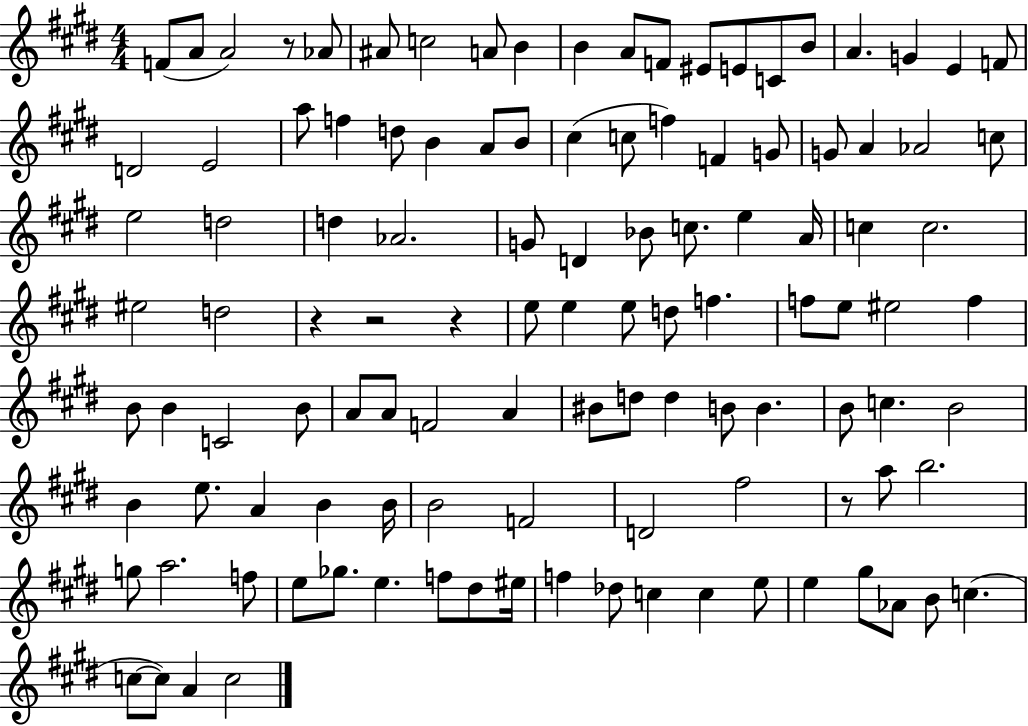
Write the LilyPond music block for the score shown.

{
  \clef treble
  \numericTimeSignature
  \time 4/4
  \key e \major
  f'8( a'8 a'2) r8 aes'8 | ais'8 c''2 a'8 b'4 | b'4 a'8 f'8 eis'8 e'8 c'8 b'8 | a'4. g'4 e'4 f'8 | \break d'2 e'2 | a''8 f''4 d''8 b'4 a'8 b'8 | cis''4( c''8 f''4) f'4 g'8 | g'8 a'4 aes'2 c''8 | \break e''2 d''2 | d''4 aes'2. | g'8 d'4 bes'8 c''8. e''4 a'16 | c''4 c''2. | \break eis''2 d''2 | r4 r2 r4 | e''8 e''4 e''8 d''8 f''4. | f''8 e''8 eis''2 f''4 | \break b'8 b'4 c'2 b'8 | a'8 a'8 f'2 a'4 | bis'8 d''8 d''4 b'8 b'4. | b'8 c''4. b'2 | \break b'4 e''8. a'4 b'4 b'16 | b'2 f'2 | d'2 fis''2 | r8 a''8 b''2. | \break g''8 a''2. f''8 | e''8 ges''8. e''4. f''8 dis''8 eis''16 | f''4 des''8 c''4 c''4 e''8 | e''4 gis''8 aes'8 b'8 c''4.( | \break c''8~ c''8) a'4 c''2 | \bar "|."
}